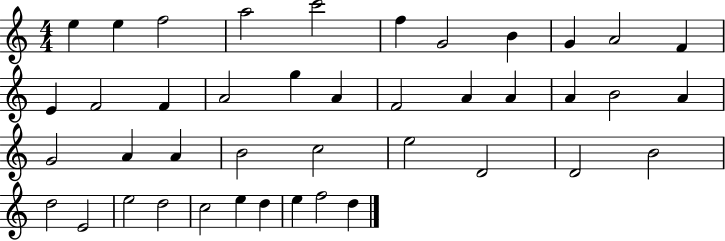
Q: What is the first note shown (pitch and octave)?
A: E5